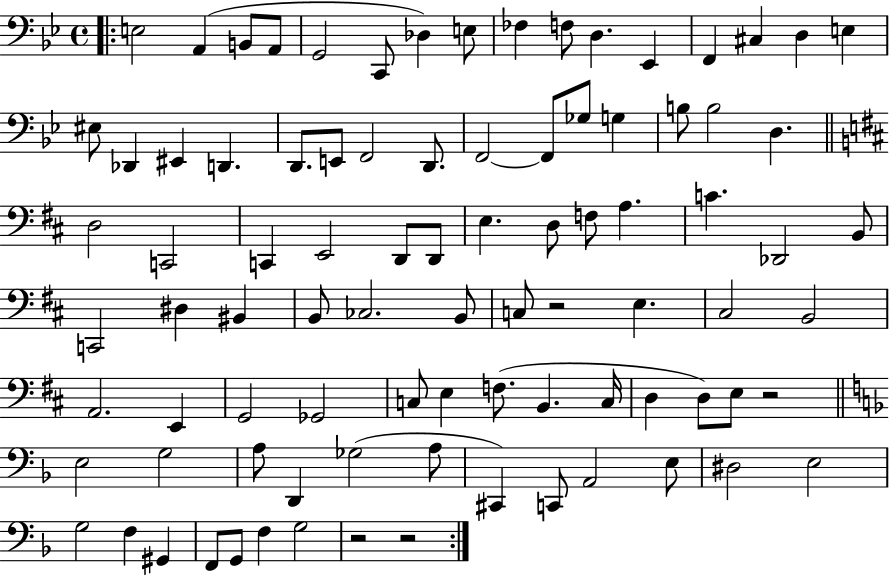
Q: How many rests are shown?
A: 4